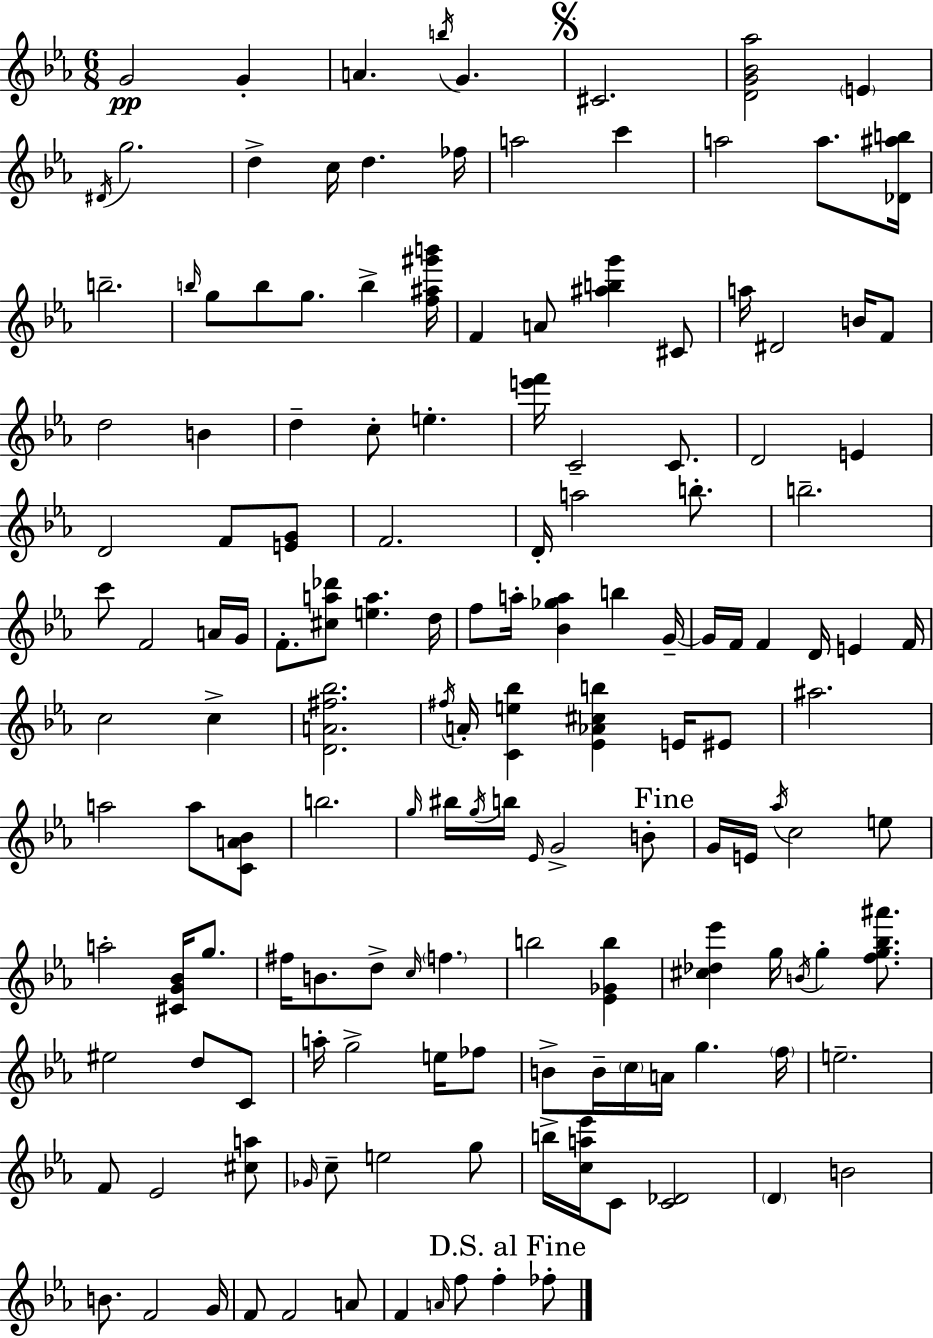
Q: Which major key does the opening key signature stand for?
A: Eb major